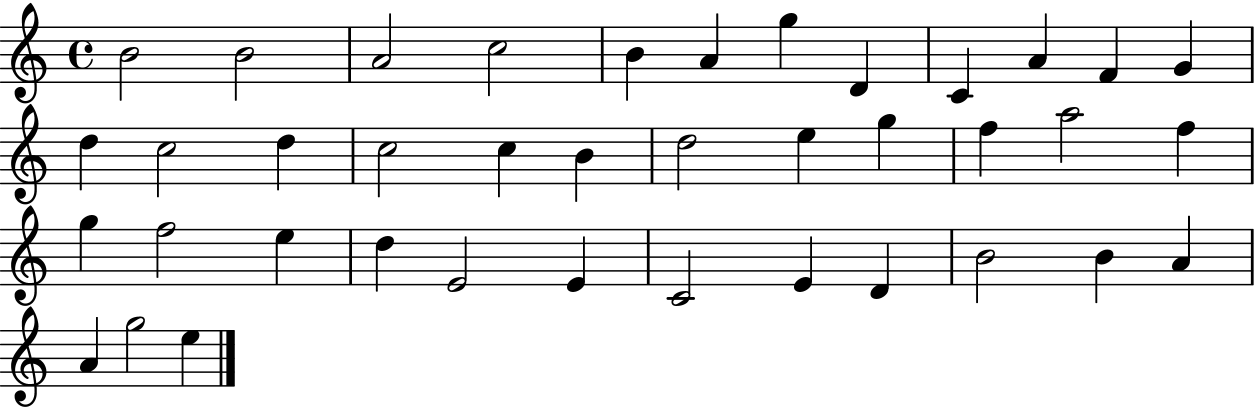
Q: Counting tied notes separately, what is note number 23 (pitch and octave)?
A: A5